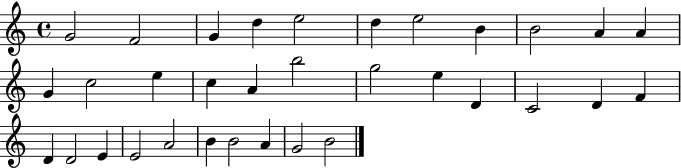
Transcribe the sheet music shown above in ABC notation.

X:1
T:
M:C
L:1/8
K:C
G4 F4 | G2 d2 e4 | d2 e4 B2 | B4 A2 A2 |
G2 c4 e2 | c2 A2 b4 | g4 e2 D2 | C4 D2 F2 |
D2 D4 E2 | E4 A4 | B2 B4 A2 | G4 B4 |]